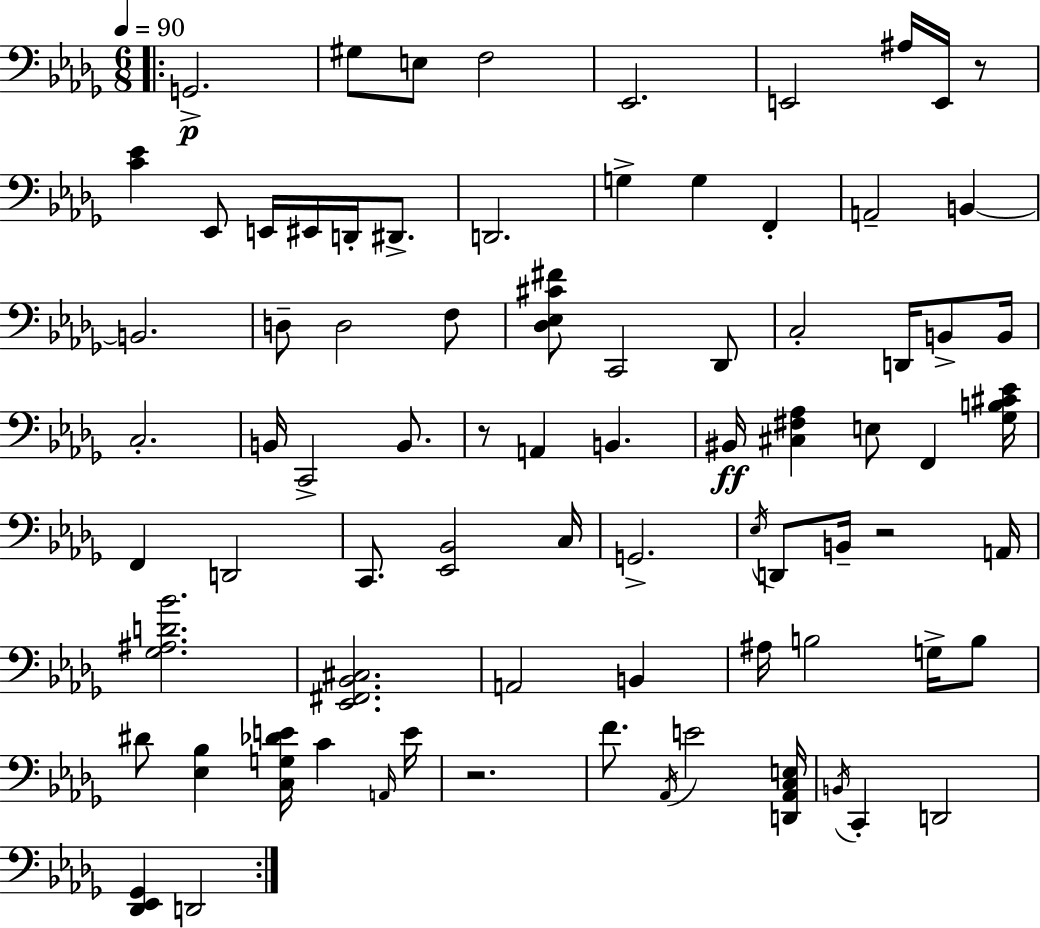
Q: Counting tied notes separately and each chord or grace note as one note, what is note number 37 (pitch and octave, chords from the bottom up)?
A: B2